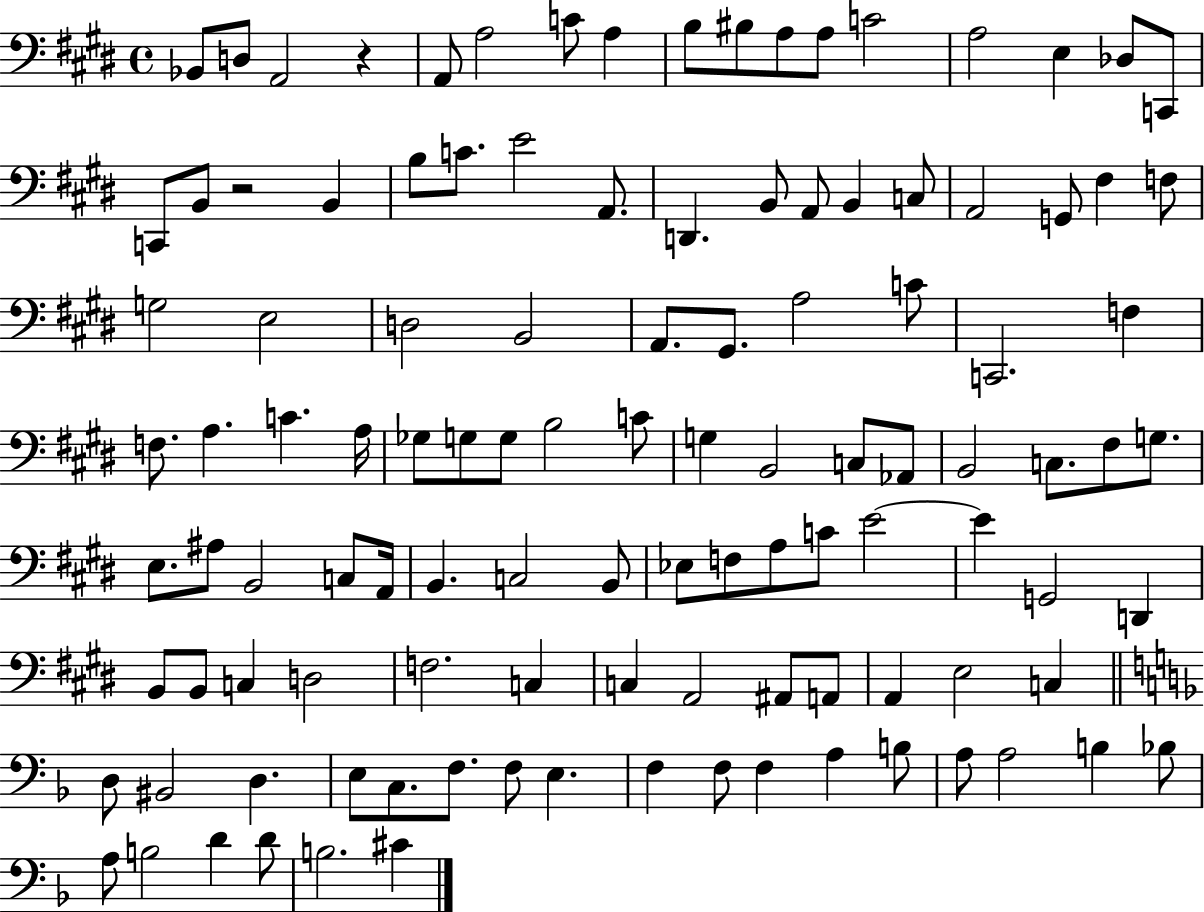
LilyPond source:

{
  \clef bass
  \time 4/4
  \defaultTimeSignature
  \key e \major
  bes,8 d8 a,2 r4 | a,8 a2 c'8 a4 | b8 bis8 a8 a8 c'2 | a2 e4 des8 c,8 | \break c,8 b,8 r2 b,4 | b8 c'8. e'2 a,8. | d,4. b,8 a,8 b,4 c8 | a,2 g,8 fis4 f8 | \break g2 e2 | d2 b,2 | a,8. gis,8. a2 c'8 | c,2. f4 | \break f8. a4. c'4. a16 | ges8 g8 g8 b2 c'8 | g4 b,2 c8 aes,8 | b,2 c8. fis8 g8. | \break e8. ais8 b,2 c8 a,16 | b,4. c2 b,8 | ees8 f8 a8 c'8 e'2~ | e'4 g,2 d,4 | \break b,8 b,8 c4 d2 | f2. c4 | c4 a,2 ais,8 a,8 | a,4 e2 c4 | \break \bar "||" \break \key d \minor d8 bis,2 d4. | e8 c8. f8. f8 e4. | f4 f8 f4 a4 b8 | a8 a2 b4 bes8 | \break a8 b2 d'4 d'8 | b2. cis'4 | \bar "|."
}